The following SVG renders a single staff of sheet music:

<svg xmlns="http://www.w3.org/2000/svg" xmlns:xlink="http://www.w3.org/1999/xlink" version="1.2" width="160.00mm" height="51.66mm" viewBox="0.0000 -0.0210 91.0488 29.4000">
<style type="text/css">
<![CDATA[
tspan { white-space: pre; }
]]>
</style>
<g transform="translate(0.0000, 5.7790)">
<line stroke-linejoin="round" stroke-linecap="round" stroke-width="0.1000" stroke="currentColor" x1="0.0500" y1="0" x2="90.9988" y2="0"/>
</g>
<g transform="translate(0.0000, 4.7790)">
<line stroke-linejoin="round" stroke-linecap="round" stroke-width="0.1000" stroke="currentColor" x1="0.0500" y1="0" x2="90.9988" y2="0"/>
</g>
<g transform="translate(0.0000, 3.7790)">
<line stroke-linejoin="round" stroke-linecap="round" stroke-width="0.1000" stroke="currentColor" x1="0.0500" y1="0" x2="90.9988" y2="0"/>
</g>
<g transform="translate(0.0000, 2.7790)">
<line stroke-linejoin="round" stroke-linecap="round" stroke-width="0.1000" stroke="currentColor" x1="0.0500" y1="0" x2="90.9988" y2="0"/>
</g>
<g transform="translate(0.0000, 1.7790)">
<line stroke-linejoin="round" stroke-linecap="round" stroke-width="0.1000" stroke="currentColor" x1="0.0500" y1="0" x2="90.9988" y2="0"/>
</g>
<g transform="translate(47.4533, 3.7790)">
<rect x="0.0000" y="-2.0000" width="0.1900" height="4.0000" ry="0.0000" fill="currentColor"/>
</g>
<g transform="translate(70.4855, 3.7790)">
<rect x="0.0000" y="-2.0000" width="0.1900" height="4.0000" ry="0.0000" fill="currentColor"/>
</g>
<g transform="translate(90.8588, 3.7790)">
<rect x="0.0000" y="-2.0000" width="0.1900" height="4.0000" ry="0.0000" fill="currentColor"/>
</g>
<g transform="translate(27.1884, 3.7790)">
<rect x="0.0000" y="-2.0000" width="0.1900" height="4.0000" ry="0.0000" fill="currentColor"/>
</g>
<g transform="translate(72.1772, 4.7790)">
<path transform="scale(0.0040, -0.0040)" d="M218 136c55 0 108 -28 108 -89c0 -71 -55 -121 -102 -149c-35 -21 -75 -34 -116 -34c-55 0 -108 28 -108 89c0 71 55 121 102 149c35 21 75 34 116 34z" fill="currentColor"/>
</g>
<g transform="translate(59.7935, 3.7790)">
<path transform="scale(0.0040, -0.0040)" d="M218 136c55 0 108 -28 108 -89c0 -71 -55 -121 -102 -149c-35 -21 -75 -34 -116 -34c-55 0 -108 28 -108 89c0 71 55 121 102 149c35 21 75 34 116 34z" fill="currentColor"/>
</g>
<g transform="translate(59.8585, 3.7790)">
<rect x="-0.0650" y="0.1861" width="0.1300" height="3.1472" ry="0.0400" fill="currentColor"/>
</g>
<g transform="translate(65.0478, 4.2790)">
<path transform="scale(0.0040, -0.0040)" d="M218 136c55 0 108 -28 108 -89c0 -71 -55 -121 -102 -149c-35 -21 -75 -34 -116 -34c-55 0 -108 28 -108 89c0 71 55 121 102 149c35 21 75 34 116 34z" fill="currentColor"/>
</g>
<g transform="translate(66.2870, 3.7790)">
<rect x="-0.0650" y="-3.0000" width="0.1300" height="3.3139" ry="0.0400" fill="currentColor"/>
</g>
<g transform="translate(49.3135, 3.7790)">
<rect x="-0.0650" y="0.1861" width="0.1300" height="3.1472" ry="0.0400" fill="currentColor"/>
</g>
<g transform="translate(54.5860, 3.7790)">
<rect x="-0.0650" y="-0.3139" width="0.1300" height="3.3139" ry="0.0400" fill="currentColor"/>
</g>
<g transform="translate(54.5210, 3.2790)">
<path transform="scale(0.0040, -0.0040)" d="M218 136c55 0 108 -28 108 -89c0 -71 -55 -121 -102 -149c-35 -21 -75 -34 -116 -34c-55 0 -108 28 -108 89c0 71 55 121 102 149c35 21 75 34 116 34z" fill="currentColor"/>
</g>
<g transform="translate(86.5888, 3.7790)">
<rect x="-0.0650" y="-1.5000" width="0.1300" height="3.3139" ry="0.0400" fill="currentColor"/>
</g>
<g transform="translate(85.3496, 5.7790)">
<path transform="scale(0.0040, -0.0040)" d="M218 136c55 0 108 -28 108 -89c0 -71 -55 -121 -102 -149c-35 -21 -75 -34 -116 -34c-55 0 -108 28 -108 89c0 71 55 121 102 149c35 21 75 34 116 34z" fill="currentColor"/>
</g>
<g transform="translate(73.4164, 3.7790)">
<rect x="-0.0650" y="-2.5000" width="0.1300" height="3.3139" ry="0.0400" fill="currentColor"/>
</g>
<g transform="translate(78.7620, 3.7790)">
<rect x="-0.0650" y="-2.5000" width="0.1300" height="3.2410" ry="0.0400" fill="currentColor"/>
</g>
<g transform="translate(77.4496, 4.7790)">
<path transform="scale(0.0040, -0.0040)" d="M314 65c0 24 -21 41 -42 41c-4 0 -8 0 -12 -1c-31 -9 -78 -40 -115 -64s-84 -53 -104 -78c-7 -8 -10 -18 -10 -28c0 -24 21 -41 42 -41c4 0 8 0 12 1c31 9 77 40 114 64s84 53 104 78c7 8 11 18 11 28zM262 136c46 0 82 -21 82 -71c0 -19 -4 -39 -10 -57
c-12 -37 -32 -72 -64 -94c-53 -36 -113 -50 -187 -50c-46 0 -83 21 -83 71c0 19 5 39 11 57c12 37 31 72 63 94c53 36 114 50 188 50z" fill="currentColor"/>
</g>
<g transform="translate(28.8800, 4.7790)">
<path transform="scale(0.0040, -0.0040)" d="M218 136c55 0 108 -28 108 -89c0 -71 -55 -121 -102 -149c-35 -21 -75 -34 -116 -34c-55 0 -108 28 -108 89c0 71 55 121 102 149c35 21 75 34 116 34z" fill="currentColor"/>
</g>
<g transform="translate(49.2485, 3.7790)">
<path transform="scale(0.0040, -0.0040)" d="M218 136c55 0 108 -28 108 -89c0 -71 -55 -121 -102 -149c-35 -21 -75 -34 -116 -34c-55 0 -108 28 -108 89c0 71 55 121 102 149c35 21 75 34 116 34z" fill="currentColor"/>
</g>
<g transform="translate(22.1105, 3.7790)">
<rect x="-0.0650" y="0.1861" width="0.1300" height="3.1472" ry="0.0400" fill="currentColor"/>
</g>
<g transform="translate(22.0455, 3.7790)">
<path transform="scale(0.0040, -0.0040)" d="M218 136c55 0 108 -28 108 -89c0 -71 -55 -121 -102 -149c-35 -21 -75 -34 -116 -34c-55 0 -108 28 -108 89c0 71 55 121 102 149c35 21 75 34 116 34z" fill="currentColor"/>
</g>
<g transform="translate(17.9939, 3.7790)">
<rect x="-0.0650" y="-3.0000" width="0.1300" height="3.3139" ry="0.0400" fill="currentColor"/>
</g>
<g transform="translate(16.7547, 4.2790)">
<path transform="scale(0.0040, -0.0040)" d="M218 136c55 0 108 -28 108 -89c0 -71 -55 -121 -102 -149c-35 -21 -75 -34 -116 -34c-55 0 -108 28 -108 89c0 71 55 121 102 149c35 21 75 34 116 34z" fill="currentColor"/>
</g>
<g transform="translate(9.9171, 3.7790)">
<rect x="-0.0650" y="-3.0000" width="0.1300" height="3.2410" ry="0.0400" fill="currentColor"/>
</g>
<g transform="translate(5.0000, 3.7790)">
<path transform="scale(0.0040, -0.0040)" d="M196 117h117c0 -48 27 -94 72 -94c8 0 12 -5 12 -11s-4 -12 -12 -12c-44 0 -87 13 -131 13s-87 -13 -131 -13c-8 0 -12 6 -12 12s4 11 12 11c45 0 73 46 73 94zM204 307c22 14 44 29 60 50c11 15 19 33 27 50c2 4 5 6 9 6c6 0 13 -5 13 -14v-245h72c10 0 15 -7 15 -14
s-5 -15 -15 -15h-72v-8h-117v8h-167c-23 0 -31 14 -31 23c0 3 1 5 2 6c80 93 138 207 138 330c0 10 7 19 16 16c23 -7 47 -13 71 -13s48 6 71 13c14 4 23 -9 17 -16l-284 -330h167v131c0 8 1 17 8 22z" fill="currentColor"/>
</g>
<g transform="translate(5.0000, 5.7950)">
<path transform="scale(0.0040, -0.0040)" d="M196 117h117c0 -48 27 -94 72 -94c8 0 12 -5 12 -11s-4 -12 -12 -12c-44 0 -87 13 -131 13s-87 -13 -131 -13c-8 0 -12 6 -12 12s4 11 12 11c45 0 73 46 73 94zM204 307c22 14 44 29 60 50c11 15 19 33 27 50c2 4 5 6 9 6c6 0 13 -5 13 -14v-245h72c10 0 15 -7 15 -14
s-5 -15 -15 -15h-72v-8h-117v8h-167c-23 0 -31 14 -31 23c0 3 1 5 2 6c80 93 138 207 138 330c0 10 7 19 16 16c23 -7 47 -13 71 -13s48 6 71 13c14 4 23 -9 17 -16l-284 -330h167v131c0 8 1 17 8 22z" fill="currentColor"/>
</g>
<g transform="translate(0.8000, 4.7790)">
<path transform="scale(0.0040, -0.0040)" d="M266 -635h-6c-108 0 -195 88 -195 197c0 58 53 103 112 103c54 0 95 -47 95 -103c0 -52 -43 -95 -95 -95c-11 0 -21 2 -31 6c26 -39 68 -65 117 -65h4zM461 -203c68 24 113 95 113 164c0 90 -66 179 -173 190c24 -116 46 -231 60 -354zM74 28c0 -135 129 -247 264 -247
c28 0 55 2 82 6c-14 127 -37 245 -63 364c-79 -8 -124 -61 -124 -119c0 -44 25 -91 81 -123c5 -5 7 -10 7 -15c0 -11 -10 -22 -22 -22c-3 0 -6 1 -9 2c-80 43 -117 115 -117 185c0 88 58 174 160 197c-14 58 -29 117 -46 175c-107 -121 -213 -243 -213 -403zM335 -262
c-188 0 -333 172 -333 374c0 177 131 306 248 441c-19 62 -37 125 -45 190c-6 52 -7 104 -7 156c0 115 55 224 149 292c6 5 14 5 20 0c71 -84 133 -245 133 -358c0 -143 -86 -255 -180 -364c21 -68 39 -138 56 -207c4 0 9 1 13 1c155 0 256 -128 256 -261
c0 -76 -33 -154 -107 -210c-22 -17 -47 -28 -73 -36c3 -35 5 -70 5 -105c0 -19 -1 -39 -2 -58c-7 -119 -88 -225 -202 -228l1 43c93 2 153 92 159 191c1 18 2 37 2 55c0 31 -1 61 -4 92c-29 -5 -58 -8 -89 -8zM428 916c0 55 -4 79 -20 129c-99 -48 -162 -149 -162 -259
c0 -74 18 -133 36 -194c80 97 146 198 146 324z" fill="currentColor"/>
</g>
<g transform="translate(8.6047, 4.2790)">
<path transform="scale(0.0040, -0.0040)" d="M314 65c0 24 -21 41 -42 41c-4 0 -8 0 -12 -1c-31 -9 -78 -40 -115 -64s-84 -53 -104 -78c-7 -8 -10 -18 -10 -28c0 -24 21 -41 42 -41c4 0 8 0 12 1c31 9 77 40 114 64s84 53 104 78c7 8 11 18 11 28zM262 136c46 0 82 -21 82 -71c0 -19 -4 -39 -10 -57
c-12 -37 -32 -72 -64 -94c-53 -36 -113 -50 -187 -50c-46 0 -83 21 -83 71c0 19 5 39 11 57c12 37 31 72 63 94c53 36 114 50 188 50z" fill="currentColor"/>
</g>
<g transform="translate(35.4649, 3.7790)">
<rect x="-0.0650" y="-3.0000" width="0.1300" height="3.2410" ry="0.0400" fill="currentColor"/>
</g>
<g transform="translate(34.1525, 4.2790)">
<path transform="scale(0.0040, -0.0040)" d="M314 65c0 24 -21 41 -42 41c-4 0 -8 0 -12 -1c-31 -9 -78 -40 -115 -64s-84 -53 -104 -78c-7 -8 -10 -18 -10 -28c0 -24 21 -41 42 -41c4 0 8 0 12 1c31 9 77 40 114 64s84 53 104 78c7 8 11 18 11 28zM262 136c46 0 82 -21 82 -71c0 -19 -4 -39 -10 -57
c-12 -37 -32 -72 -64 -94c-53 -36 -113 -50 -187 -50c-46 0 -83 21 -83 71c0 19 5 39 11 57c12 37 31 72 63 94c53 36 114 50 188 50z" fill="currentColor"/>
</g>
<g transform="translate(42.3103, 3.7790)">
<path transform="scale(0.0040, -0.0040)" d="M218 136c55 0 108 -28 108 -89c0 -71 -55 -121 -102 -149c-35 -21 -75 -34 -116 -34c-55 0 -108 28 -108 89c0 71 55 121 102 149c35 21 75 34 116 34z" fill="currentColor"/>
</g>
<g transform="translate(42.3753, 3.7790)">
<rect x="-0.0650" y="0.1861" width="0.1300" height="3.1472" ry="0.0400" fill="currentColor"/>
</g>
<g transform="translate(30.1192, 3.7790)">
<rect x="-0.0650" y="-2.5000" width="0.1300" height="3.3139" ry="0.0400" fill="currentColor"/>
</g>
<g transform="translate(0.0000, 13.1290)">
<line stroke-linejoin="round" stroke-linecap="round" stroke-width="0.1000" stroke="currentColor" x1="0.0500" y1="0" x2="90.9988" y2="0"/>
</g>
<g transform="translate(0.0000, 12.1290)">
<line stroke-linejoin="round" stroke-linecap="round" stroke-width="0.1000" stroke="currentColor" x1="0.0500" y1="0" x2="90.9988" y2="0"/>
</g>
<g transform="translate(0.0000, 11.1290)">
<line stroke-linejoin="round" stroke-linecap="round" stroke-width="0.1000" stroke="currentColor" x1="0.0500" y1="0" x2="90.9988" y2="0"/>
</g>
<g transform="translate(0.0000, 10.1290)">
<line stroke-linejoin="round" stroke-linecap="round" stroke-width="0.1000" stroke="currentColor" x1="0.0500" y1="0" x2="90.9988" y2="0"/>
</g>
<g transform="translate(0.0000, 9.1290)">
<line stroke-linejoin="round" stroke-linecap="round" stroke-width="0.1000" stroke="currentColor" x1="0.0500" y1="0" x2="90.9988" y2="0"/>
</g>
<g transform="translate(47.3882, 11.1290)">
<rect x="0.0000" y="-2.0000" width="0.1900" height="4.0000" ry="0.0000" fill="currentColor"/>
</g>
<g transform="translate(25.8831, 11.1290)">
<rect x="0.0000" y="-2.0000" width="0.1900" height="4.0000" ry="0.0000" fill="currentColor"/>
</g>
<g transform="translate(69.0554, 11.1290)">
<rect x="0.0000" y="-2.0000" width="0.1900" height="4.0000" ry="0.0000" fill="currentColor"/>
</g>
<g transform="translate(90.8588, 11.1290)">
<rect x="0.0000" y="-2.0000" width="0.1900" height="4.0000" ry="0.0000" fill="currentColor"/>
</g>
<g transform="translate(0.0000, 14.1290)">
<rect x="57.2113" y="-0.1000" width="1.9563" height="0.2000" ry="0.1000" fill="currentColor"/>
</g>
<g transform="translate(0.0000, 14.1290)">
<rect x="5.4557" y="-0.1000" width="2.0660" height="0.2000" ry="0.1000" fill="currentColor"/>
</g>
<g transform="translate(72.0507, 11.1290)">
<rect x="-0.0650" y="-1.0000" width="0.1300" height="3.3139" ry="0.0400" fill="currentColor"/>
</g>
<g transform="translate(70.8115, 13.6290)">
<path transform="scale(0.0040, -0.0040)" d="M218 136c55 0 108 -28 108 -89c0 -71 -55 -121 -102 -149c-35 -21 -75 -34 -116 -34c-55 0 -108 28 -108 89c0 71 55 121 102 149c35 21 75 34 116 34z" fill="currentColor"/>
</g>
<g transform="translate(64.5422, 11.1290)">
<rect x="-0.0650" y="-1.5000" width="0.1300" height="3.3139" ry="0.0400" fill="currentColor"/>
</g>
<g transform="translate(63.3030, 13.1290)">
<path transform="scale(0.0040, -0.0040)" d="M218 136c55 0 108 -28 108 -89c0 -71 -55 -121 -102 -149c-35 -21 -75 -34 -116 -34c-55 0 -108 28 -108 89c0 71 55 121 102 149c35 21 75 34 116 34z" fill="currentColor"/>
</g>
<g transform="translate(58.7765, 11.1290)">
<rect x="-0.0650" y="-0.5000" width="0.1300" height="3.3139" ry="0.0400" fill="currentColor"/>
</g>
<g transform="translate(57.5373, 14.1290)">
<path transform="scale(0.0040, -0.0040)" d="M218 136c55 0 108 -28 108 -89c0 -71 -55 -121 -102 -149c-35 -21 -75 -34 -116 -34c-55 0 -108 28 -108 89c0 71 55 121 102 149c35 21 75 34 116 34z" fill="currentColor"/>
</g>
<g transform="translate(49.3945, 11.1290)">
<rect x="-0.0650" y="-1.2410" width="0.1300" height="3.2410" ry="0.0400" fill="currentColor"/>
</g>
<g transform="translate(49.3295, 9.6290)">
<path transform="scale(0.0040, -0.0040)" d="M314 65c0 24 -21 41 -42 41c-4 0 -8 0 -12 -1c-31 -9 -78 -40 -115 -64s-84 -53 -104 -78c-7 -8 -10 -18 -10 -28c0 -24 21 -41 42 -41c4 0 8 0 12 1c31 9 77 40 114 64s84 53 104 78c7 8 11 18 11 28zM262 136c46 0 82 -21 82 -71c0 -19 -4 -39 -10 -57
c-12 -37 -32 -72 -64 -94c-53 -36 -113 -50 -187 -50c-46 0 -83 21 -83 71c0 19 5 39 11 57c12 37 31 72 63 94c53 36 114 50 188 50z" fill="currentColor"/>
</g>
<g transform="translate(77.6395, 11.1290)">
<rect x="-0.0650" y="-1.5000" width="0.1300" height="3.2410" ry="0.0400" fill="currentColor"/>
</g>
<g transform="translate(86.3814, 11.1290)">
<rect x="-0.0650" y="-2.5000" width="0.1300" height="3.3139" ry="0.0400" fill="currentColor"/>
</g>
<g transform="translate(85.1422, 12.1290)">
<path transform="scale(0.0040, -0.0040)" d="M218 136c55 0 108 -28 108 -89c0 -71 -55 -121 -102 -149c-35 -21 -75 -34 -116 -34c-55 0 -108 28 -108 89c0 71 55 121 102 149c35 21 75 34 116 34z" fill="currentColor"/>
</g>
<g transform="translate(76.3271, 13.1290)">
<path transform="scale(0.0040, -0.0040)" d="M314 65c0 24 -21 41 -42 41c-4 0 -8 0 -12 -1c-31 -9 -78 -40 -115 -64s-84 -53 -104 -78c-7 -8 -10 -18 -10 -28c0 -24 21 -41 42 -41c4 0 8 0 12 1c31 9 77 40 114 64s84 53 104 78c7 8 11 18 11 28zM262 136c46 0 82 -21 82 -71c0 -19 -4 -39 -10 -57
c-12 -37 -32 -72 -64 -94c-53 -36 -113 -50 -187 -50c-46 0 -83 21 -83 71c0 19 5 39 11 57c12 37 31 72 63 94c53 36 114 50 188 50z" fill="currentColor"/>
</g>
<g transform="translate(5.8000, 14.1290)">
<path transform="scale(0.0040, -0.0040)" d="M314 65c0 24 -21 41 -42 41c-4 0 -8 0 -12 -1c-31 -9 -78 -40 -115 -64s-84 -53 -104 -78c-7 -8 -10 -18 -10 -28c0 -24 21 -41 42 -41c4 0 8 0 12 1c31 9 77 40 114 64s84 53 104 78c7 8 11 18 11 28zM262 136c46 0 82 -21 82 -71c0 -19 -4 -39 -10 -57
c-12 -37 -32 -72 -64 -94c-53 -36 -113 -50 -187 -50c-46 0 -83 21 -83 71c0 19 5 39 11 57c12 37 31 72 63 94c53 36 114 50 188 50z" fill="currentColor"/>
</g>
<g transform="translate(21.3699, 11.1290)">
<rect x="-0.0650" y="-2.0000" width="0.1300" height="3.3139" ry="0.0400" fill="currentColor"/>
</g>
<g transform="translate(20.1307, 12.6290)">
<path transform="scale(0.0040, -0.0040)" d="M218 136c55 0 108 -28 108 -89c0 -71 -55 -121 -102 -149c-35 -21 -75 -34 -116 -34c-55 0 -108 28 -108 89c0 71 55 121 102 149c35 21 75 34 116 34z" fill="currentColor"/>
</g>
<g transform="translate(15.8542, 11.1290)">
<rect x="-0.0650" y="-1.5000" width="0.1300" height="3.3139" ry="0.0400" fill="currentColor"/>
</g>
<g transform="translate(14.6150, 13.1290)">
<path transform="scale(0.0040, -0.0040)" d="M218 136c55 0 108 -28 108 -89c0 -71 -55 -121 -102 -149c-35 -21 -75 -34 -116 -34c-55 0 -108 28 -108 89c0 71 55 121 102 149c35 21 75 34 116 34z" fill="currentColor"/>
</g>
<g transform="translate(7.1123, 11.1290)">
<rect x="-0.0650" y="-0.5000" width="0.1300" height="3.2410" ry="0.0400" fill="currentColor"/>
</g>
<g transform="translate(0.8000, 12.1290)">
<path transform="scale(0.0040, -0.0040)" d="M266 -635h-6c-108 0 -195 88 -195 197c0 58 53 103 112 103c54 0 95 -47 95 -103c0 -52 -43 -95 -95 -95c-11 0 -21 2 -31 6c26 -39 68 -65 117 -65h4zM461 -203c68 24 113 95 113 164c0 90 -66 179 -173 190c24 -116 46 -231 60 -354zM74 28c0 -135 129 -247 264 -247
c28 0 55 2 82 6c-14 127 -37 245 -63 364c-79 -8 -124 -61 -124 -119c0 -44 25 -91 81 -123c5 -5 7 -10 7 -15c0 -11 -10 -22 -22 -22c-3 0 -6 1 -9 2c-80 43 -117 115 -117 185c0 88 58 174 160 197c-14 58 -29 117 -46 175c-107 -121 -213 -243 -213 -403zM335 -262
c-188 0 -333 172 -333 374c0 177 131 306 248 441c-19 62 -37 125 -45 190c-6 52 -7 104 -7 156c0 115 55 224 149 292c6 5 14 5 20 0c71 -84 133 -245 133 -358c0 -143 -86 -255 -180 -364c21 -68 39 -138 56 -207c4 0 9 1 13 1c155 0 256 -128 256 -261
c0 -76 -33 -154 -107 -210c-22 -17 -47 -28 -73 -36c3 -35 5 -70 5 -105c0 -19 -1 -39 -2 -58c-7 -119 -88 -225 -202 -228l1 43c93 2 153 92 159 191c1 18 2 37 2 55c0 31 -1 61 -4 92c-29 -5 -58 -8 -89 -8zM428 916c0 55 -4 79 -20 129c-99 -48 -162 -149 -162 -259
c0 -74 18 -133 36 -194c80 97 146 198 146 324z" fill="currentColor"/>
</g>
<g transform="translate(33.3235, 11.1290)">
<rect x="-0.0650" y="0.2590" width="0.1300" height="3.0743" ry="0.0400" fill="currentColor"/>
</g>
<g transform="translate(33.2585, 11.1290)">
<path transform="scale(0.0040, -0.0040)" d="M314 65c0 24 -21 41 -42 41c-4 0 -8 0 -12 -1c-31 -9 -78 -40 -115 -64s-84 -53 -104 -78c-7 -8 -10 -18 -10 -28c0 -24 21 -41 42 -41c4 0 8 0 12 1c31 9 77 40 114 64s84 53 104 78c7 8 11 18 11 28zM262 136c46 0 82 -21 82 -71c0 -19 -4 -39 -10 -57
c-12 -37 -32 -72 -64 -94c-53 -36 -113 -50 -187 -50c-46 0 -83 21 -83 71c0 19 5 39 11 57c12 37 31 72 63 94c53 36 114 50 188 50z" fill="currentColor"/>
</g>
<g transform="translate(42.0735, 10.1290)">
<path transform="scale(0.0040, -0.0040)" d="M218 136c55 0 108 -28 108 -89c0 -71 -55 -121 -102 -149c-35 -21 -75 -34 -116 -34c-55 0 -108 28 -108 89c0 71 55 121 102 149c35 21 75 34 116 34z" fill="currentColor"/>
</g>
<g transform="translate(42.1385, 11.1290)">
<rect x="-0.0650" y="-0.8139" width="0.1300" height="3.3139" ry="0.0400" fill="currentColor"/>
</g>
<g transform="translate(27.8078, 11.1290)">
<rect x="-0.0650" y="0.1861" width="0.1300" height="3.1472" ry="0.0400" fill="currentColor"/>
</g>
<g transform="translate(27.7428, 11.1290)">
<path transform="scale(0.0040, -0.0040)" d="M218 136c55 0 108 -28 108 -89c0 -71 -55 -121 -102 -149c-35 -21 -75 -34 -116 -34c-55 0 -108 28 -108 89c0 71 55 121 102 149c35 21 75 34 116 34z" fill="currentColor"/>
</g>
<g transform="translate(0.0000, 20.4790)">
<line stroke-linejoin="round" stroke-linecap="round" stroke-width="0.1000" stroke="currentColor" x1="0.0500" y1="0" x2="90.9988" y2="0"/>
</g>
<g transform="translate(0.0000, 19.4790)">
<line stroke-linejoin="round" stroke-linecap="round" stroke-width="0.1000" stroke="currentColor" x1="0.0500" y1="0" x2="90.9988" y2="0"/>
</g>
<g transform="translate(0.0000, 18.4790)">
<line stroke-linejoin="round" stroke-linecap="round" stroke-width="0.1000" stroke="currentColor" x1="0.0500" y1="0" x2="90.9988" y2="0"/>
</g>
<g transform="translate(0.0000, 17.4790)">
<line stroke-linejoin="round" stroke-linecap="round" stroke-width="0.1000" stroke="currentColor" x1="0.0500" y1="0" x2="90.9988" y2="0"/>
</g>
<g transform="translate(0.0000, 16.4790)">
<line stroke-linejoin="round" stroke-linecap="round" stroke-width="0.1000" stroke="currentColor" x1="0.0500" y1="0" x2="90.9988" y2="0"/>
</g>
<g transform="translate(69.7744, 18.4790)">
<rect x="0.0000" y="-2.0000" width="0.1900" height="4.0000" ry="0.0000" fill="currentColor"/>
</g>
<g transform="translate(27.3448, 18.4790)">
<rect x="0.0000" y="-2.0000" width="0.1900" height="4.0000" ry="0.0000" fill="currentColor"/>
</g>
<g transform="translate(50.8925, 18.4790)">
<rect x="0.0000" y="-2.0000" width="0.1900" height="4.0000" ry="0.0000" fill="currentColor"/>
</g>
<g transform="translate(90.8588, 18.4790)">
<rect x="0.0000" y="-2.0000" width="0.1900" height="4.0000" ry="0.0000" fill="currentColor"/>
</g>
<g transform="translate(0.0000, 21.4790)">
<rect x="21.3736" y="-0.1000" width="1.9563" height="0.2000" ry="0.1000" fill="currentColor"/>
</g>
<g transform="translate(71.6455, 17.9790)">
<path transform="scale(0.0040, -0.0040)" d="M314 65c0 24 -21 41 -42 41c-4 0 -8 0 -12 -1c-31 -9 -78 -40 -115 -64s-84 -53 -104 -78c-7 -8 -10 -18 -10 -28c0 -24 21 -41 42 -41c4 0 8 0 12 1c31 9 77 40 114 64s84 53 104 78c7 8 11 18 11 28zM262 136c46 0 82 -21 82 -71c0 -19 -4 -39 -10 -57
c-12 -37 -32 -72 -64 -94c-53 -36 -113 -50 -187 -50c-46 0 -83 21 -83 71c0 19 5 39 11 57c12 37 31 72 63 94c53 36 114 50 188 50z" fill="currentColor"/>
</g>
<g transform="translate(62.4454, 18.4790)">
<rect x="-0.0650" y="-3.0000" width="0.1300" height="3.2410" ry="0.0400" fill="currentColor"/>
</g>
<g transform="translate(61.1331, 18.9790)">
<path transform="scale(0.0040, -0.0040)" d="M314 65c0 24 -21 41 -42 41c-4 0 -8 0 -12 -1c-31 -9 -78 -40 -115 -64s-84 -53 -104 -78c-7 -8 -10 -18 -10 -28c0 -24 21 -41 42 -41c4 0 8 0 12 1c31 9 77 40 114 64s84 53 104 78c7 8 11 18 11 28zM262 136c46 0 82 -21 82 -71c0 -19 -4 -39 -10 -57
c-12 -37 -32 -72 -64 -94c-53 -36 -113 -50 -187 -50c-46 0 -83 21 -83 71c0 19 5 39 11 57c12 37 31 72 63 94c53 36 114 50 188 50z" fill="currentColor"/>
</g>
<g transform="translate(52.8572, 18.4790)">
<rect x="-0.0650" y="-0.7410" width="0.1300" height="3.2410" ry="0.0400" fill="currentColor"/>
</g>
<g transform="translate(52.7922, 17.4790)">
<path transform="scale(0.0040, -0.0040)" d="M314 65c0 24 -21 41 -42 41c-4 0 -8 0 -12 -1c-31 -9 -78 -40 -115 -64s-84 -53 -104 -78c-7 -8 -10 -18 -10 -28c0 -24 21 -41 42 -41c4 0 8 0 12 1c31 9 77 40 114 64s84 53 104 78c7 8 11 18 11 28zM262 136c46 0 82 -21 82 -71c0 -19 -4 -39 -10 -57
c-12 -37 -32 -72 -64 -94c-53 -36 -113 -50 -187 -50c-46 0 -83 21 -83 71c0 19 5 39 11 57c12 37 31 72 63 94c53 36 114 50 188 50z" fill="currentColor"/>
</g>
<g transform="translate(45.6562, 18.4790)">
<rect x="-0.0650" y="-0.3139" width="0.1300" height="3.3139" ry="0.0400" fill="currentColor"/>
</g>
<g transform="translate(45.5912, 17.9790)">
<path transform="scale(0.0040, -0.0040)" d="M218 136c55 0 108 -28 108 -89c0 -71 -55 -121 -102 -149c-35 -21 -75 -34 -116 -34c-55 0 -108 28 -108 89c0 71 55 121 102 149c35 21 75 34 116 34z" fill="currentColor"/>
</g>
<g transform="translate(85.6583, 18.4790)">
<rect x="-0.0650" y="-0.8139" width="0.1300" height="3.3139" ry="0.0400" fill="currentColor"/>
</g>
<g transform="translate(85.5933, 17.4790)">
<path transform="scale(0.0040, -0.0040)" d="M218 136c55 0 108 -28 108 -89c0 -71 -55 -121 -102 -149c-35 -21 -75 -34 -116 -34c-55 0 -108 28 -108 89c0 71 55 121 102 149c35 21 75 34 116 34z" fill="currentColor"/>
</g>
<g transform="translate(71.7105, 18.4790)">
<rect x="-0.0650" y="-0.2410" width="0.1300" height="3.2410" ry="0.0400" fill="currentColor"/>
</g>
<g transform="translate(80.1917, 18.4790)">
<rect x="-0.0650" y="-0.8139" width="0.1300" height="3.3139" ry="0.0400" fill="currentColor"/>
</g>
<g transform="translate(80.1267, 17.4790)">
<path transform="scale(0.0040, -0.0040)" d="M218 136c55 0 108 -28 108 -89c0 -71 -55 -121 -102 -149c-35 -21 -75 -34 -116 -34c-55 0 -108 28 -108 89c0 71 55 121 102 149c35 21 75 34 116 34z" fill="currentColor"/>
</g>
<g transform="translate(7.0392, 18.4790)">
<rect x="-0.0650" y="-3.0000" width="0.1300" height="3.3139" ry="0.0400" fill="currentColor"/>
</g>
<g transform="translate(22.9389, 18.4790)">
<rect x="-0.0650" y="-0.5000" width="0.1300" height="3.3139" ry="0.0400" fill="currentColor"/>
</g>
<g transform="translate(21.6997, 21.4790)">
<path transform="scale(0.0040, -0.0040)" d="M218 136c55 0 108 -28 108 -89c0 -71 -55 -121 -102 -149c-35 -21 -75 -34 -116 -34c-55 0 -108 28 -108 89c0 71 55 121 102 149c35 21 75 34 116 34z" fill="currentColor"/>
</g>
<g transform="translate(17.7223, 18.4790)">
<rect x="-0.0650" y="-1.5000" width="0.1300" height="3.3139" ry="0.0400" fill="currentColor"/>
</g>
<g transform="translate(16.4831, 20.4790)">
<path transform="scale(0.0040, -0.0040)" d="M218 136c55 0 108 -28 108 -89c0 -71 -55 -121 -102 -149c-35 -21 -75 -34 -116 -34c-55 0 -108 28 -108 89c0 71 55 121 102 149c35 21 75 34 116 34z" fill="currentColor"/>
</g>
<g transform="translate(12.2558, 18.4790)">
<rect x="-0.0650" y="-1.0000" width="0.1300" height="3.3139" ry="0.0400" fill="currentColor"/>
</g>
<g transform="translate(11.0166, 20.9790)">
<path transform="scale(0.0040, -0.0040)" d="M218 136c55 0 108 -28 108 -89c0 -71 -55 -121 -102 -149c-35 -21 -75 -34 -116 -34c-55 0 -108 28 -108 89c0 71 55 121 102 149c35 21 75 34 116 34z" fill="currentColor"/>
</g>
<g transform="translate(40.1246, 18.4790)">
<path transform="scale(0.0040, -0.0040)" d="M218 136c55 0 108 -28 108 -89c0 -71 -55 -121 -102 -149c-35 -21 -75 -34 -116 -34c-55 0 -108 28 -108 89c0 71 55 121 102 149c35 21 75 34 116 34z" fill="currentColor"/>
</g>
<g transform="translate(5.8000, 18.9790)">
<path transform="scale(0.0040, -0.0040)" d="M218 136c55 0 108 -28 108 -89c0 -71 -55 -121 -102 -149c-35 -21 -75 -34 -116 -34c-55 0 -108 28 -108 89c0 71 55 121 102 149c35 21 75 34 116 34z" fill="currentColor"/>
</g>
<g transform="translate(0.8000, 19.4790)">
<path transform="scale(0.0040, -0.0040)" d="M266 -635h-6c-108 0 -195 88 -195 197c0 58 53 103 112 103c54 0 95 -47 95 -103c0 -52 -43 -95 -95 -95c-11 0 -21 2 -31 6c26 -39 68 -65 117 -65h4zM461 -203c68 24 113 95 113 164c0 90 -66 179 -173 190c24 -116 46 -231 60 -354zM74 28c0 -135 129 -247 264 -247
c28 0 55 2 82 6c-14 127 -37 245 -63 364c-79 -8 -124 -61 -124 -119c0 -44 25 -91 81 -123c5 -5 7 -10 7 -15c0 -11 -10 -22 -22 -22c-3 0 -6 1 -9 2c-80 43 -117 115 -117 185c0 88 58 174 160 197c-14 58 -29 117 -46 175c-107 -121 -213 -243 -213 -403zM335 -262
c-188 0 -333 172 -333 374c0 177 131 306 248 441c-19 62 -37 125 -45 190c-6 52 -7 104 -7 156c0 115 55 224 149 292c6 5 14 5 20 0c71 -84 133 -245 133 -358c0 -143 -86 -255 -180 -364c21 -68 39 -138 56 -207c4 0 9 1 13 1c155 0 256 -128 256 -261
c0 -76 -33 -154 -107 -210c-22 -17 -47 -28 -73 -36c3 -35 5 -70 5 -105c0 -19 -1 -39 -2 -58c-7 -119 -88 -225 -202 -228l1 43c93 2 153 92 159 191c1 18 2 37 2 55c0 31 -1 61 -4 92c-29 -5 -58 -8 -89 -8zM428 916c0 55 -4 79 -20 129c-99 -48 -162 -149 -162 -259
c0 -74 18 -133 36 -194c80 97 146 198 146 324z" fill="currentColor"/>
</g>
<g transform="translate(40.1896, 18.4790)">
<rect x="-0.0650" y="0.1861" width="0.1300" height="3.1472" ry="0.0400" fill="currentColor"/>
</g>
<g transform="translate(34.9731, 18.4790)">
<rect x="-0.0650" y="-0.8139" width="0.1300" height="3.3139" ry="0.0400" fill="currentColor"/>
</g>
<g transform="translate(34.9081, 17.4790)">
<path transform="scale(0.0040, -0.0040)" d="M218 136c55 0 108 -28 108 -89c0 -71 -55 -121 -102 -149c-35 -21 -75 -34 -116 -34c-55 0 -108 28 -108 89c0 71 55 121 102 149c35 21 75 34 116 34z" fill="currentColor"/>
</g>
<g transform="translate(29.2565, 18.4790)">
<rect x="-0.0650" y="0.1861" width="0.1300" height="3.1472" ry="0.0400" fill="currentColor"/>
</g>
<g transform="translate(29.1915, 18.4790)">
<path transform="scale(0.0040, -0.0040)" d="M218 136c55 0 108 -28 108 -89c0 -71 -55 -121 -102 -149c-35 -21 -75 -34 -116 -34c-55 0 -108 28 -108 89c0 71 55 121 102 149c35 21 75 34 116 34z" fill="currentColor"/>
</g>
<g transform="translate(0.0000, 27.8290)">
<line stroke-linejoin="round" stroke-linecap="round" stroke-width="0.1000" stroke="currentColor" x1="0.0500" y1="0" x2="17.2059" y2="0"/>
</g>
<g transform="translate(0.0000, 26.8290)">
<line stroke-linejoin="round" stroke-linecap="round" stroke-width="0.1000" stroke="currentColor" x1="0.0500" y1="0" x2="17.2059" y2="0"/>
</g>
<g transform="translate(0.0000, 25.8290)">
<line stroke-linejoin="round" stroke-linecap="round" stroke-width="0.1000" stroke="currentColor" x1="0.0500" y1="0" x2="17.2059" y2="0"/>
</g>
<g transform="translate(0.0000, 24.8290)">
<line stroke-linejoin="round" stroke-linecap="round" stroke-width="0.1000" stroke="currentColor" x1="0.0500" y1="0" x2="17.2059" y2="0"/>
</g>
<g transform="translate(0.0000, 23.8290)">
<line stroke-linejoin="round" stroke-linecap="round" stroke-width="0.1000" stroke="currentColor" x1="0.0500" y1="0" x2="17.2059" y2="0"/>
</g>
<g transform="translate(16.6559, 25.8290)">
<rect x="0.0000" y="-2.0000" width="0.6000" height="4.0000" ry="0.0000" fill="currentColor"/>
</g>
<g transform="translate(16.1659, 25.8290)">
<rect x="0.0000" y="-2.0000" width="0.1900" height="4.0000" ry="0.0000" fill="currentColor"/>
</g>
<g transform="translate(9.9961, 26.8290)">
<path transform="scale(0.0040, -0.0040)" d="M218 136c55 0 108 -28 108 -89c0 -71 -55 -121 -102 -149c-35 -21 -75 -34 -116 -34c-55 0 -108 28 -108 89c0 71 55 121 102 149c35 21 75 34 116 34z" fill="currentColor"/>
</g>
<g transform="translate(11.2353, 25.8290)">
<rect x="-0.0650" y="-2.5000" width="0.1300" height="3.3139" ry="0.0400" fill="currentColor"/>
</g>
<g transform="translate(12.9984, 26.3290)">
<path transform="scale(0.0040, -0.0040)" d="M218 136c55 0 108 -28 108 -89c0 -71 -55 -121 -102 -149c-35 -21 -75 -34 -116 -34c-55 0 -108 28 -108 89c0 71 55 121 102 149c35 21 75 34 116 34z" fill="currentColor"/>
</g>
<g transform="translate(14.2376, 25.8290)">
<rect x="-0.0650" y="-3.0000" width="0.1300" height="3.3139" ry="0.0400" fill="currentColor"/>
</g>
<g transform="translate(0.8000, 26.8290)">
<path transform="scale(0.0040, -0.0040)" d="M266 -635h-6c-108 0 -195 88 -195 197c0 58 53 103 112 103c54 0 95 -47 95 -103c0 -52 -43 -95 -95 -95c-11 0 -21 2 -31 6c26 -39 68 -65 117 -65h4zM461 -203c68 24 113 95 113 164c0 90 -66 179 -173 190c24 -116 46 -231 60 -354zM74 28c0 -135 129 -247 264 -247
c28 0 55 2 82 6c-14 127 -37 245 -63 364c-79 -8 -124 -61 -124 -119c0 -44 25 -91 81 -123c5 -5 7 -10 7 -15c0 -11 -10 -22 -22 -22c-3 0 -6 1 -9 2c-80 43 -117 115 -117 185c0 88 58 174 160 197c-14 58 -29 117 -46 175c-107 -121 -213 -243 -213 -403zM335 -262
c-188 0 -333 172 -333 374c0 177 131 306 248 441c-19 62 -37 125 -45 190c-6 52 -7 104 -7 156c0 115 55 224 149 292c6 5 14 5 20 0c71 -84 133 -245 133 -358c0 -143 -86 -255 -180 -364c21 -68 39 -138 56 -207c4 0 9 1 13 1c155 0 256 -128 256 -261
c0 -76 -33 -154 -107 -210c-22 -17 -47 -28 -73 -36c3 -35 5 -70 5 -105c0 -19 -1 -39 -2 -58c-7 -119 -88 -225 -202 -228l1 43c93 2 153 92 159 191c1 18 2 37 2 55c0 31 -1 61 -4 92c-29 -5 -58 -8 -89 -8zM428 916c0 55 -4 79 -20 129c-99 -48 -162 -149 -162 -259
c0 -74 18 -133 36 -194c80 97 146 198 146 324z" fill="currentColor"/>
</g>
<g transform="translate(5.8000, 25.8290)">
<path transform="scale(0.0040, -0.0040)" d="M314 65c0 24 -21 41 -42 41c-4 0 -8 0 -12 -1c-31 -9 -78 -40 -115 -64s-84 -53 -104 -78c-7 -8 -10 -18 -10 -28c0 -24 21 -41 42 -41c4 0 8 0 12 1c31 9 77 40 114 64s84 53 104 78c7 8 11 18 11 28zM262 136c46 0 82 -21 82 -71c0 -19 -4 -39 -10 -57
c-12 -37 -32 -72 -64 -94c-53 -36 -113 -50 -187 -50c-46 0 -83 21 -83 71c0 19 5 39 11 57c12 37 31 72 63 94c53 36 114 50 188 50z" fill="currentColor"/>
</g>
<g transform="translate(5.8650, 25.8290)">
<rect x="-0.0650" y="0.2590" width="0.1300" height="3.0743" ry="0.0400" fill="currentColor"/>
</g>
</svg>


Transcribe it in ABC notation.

X:1
T:
M:4/4
L:1/8
K:C
A4 A2 B2 | G2 A4 B2 | B2 c2 B2 A2 | G2 G4 E2 |
C4 E2 F2 | B2 B4 d2 | e4 C2 E2 | D2 E4 G2 |
A2 D2 E2 C2 | B2 d2 B2 c2 | d4 A4 | c4 d2 d2 |
B4 G2 A2 |]